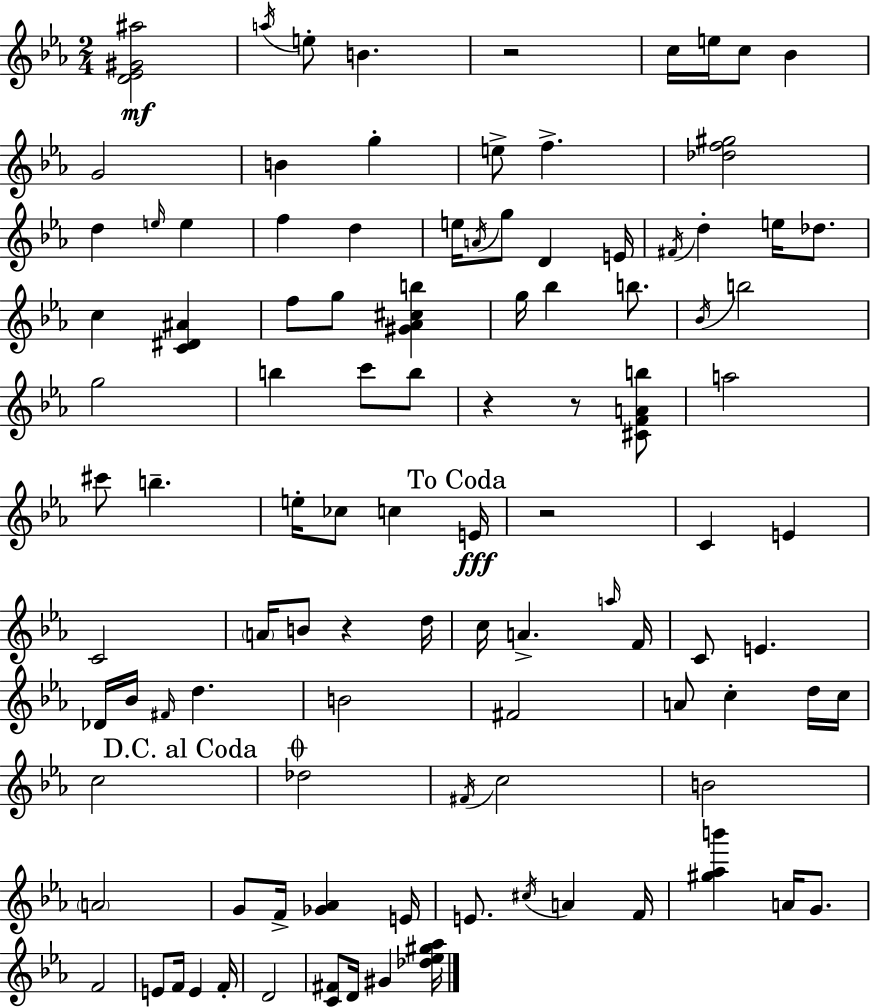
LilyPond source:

{
  \clef treble
  \numericTimeSignature
  \time 2/4
  \key ees \major
  <d' ees' gis' ais''>2\mf | \acciaccatura { a''16 } e''8-. b'4. | r2 | c''16 e''16 c''8 bes'4 | \break g'2 | b'4 g''4-. | e''8-> f''4.-> | <des'' f'' gis''>2 | \break d''4 \grace { e''16 } e''4 | f''4 d''4 | e''16 \acciaccatura { a'16 } g''8 d'4 e'16 | \acciaccatura { fis'16 } d''4-. e''16 des''8. | \break c''4 <c' dis' ais'>4 | f''8 g''8 <gis' aes' cis'' b''>4 | g''16 bes''4 b''8. | \acciaccatura { bes'16 } b''2 | \break g''2 | b''4 c'''8 b''8 | r4 r8 <cis' f' a' b''>8 | a''2 | \break cis'''8 b''4.-- | e''16-. ces''8 c''4 e'16\fff | \once \override Score.RehearsalMark.break-visibility = #begin-of-line-invisible \once \override Score.RehearsalMark.self-alignment-X = #RIGHT \mark "To Coda" r2 | c'4 e'4 | \break c'2 | \parenthesize a'16 b'8 r4 d''16 | c''16 a'4.-> \grace { a''16 } f'16 | c'8 e'4. | \break des'16 bes'16 \grace { fis'16 } d''4. | b'2 | fis'2 | a'8 c''4-. d''16 c''16 | \break c''2 | \once \override Score.RehearsalMark.break-visibility = #begin-of-line-invisible \once \override Score.RehearsalMark.self-alignment-X = #RIGHT \mark "D.C. al Coda" <>^\markup { \musicglyph "scripts.coda" } des''2 | \acciaccatura { fis'16 } c''2 | b'2 | \break \parenthesize a'2 | g'8 f'16-> <ges' aes'>4 e'16 | e'8. \acciaccatura { cis''16 } a'4 f'16 | <gis'' aes'' b'''>4 a'16 g'8. | \break f'2 | e'8 f'16 e'4 f'16-. | d'2 | <c' fis'>8 d'16 gis'4 <des'' ees'' gis'' aes''>16 | \break \bar "|."
}